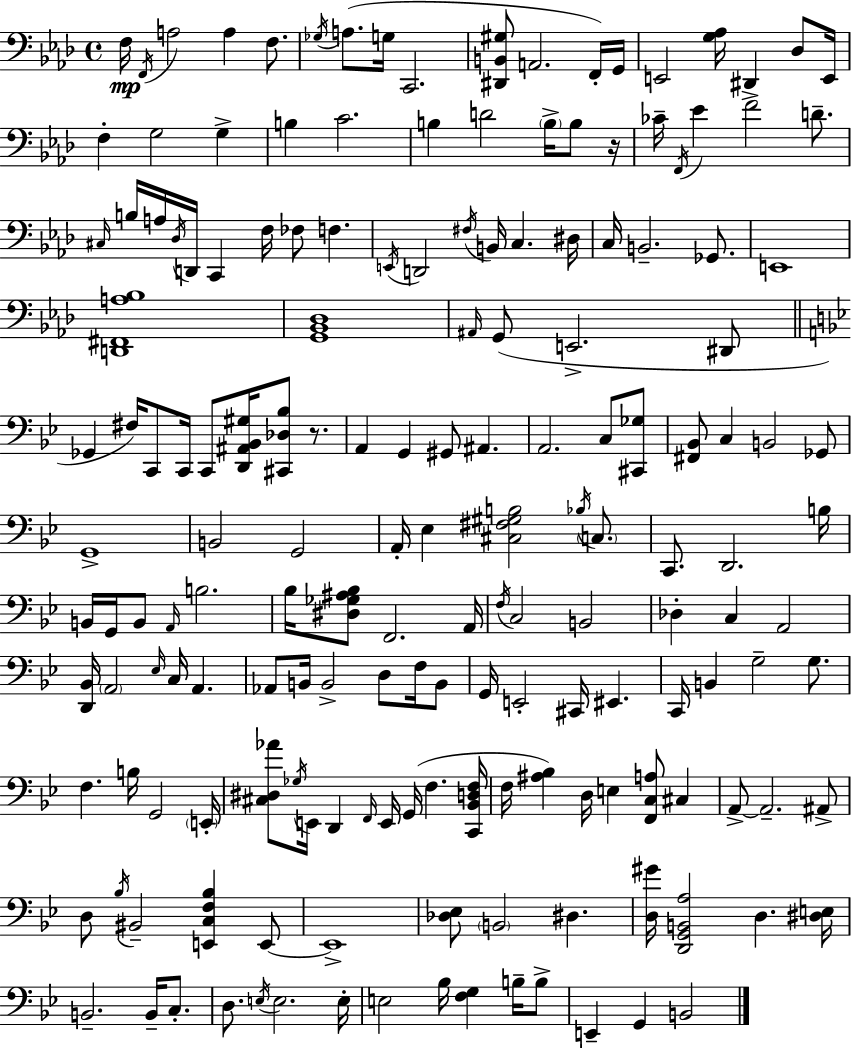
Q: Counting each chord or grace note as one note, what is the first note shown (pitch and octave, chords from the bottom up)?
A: F3